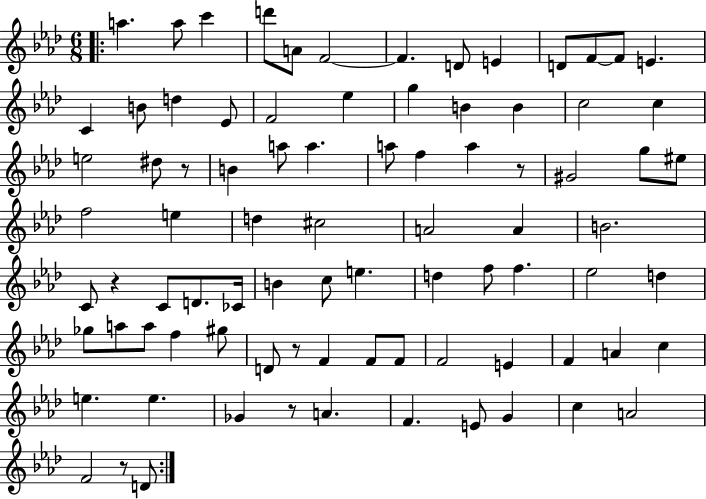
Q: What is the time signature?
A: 6/8